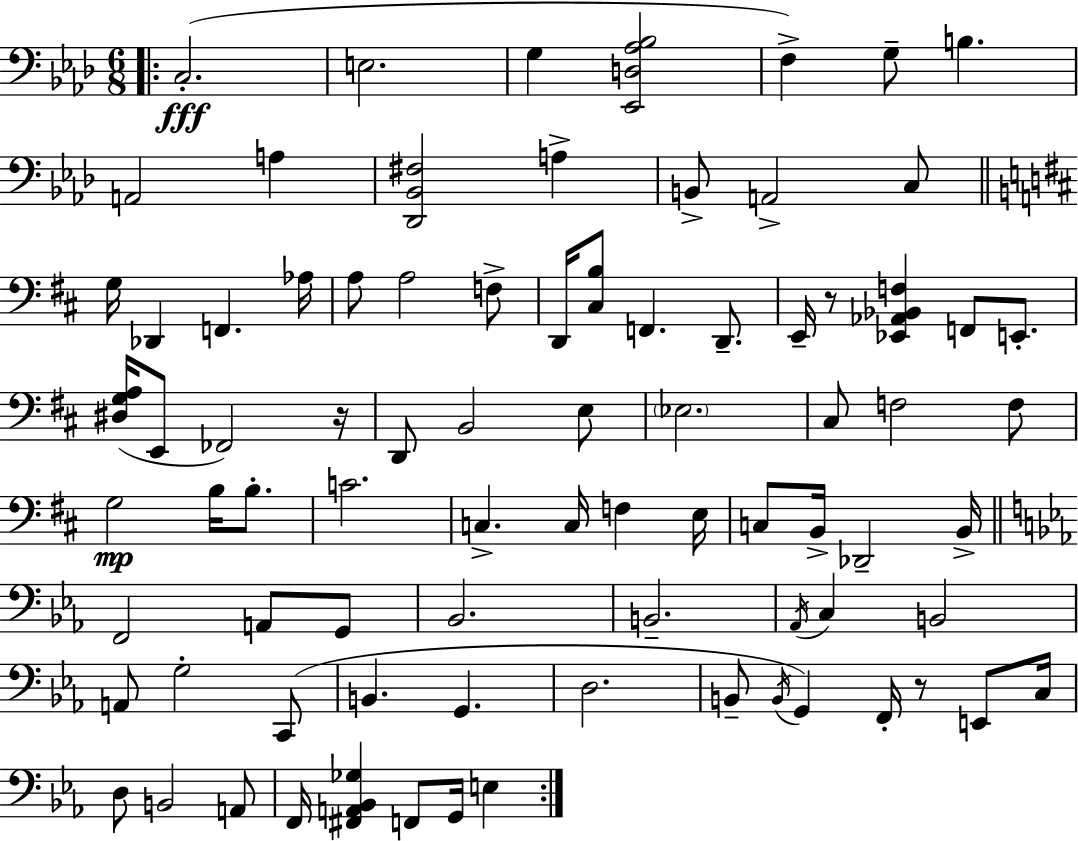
C3/h. E3/h. G3/q [Eb2,D3,Ab3,Bb3]/h F3/q G3/e B3/q. A2/h A3/q [Db2,Bb2,F#3]/h A3/q B2/e A2/h C3/e G3/s Db2/q F2/q. Ab3/s A3/e A3/h F3/e D2/s [C#3,B3]/e F2/q. D2/e. E2/s R/e [Eb2,Ab2,Bb2,F3]/q F2/e E2/e. [D#3,G3,A3]/s E2/e Fb2/h R/s D2/e B2/h E3/e Eb3/h. C#3/e F3/h F3/e G3/h B3/s B3/e. C4/h. C3/q. C3/s F3/q E3/s C3/e B2/s Db2/h B2/s F2/h A2/e G2/e Bb2/h. B2/h. {Ab2/s} C3/q B2/h A2/e G3/h C2/e B2/q. G2/q. D3/h. B2/e {B2/s} G2/q F2/s R/e E2/e C3/s D3/e B2/h A2/e F2/s [F#2,A2,Bb2,Gb3]/q F2/e G2/s E3/q